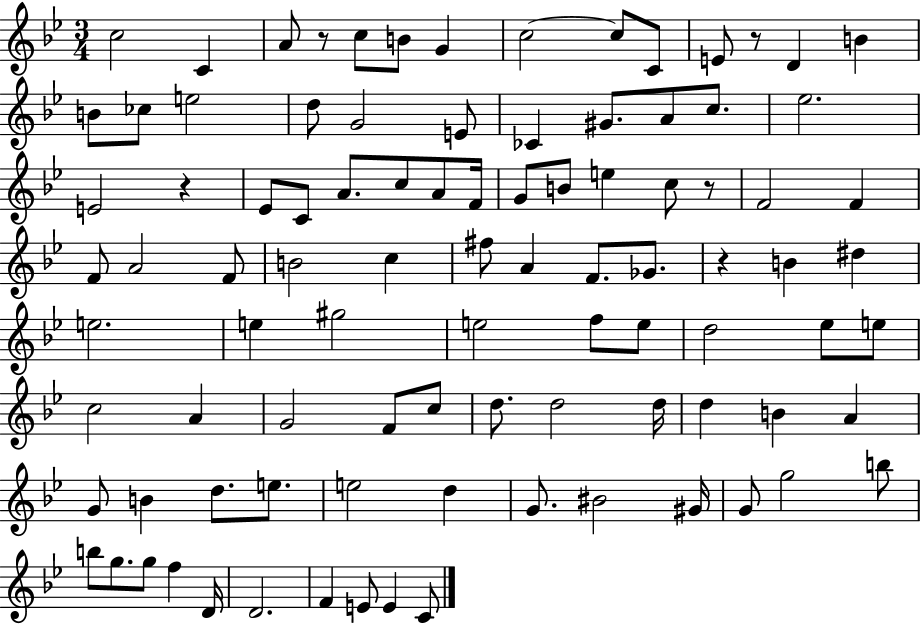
X:1
T:
M:3/4
L:1/8
K:Bb
c4 C2 | A z c =B G2 | c4- c C | =E z D2 =B2 |
=B _c =e4 | d G4 =E | _C2 ^G3/2 A =c3/2 | e6 |
=E4 z2 | E C A3/2 c A F/2 | G =B =e2 c z | F4 F2 |
F A4 F | =B4 c2 | ^f A2 =F3/2 _G3/2 | z2 =B2 ^d2 |
=e6 | =e2 ^g4 | =e4 f =e | d4 e =e |
c4 A2 | G4 F c | d3/2 d4 d/2 | d2 =B2 A2 |
G =B2 d3/2 =e3/2 | =e4 d2 | G3/2 ^B4 ^G/2 | G g4 =b |
=b g3/2 g f2 D/2 | D6 | F2 =E =E2 C |]